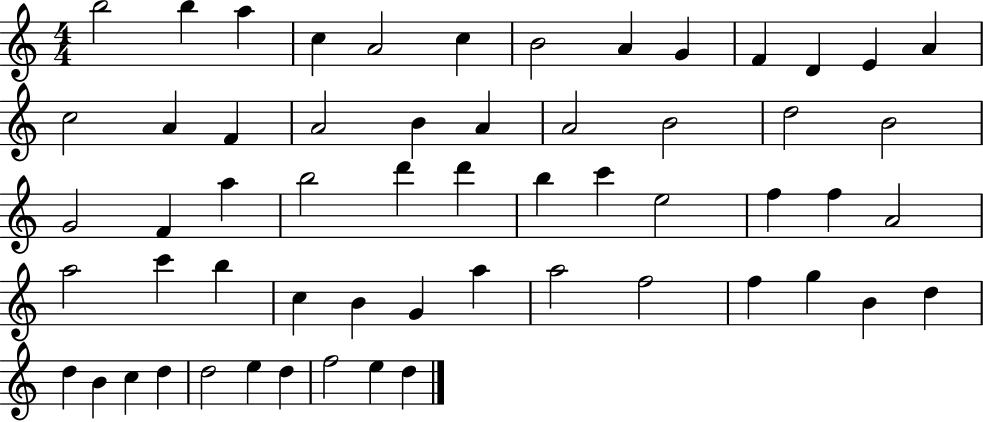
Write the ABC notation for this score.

X:1
T:
M:4/4
L:1/8
K:C
b4 b2 a2 | c2 A4 c2 | B4 A2 G2 | F2 D2 E2 A2 |
c4 A2 F2 | A4 B2 A2 | A4 B4 | d4 B4 |
G4 F2 a2 | b4 d'2 d'2 | b2 c'2 e4 | f2 f2 A4 |
a4 c'2 b2 | c2 B2 G2 a2 | a4 f4 | f2 g2 B2 d2 |
d2 B2 c2 d2 | d4 e2 d2 | f4 e2 d2 |]